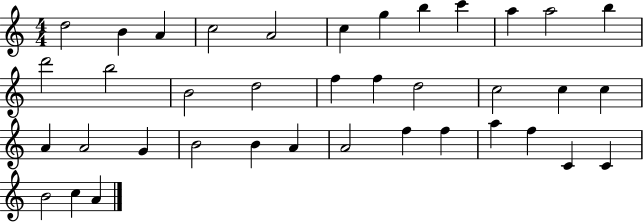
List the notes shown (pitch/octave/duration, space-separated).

D5/h B4/q A4/q C5/h A4/h C5/q G5/q B5/q C6/q A5/q A5/h B5/q D6/h B5/h B4/h D5/h F5/q F5/q D5/h C5/h C5/q C5/q A4/q A4/h G4/q B4/h B4/q A4/q A4/h F5/q F5/q A5/q F5/q C4/q C4/q B4/h C5/q A4/q